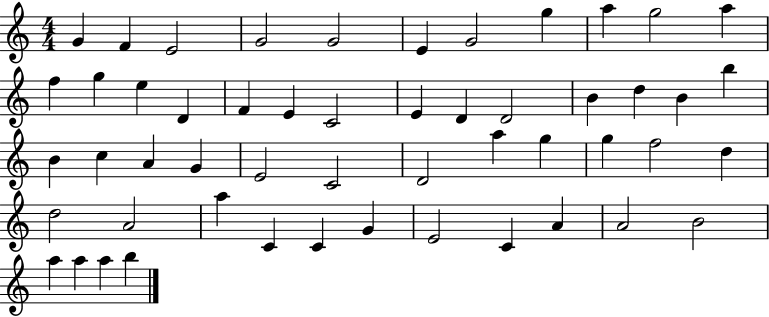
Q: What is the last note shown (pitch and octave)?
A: B5